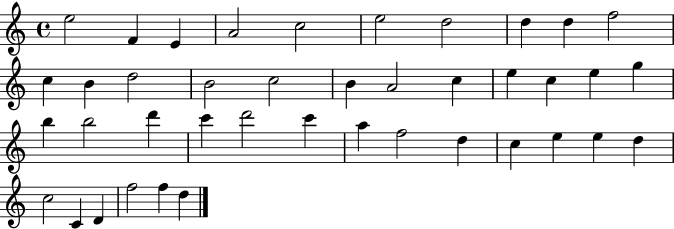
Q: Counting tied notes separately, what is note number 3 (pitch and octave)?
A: E4